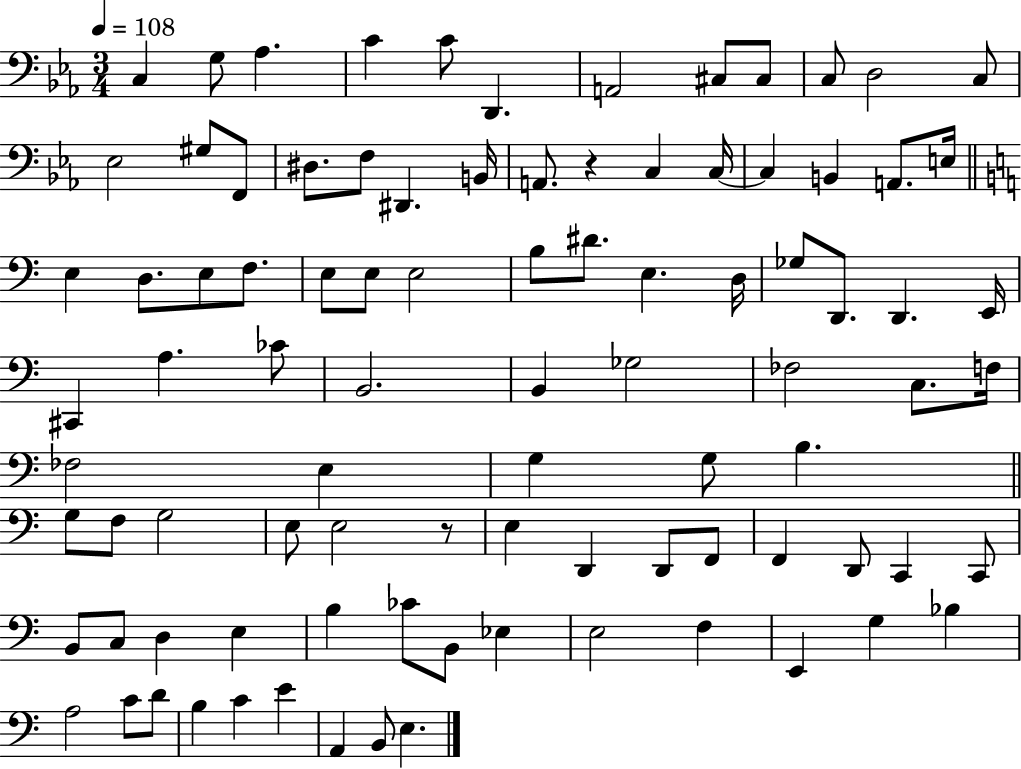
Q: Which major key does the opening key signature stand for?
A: Eb major